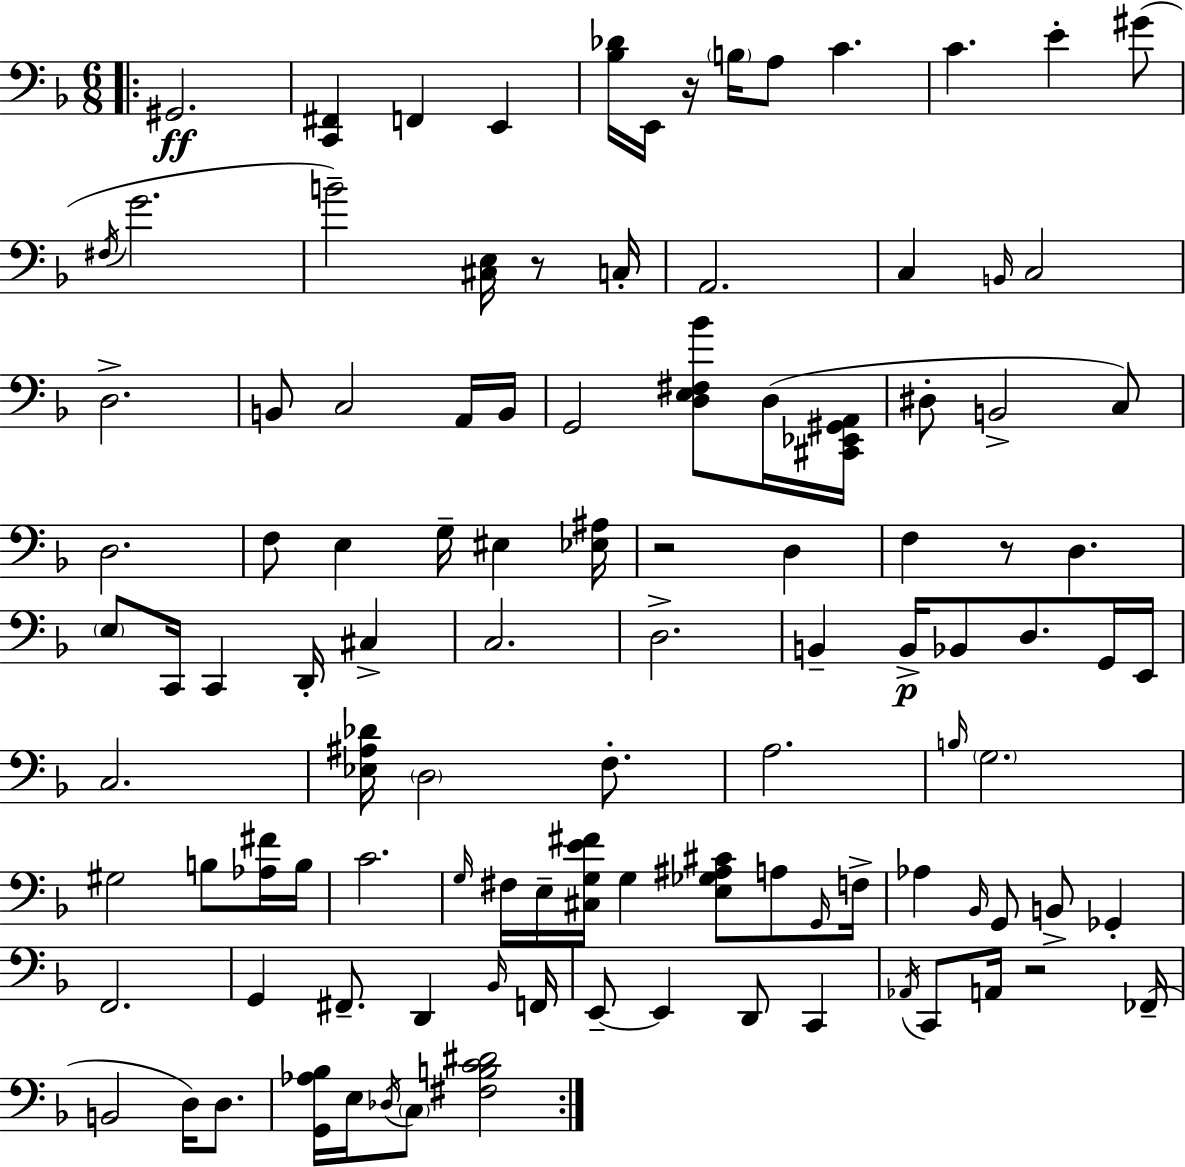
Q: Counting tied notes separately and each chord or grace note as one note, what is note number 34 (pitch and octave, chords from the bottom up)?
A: D3